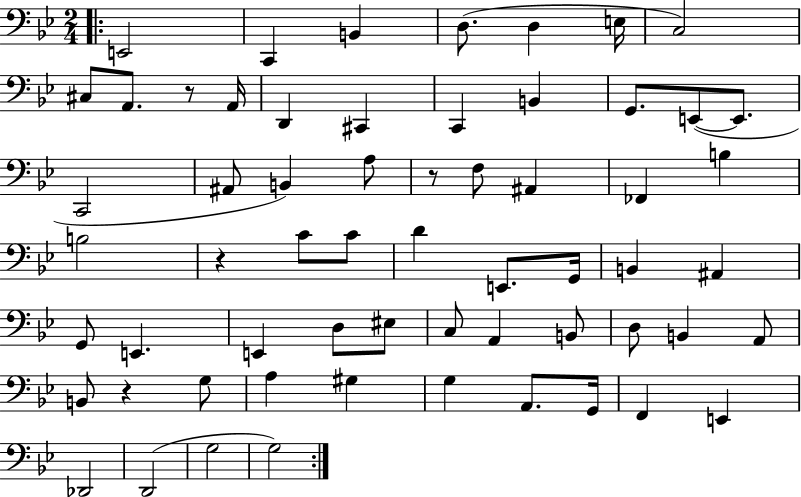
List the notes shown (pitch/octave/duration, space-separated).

E2/h C2/q B2/q D3/e. D3/q E3/s C3/h C#3/e A2/e. R/e A2/s D2/q C#2/q C2/q B2/q G2/e. E2/e E2/e. C2/h A#2/e B2/q A3/e R/e F3/e A#2/q Fb2/q B3/q B3/h R/q C4/e C4/e D4/q E2/e. G2/s B2/q A#2/q G2/e E2/q. E2/q D3/e E#3/e C3/e A2/q B2/e D3/e B2/q A2/e B2/e R/q G3/e A3/q G#3/q G3/q A2/e. G2/s F2/q E2/q Db2/h D2/h G3/h G3/h